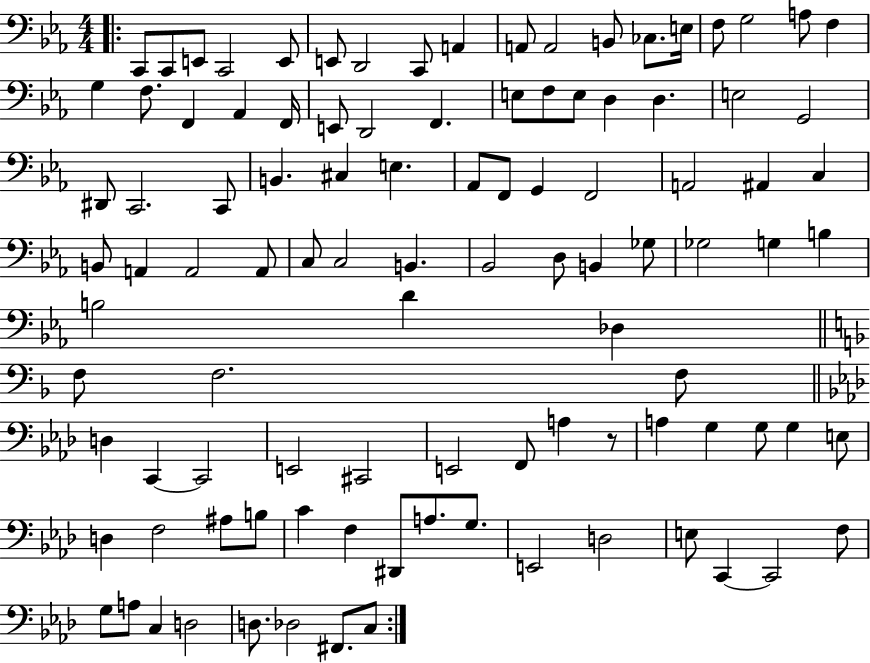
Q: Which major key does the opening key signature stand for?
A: Eb major